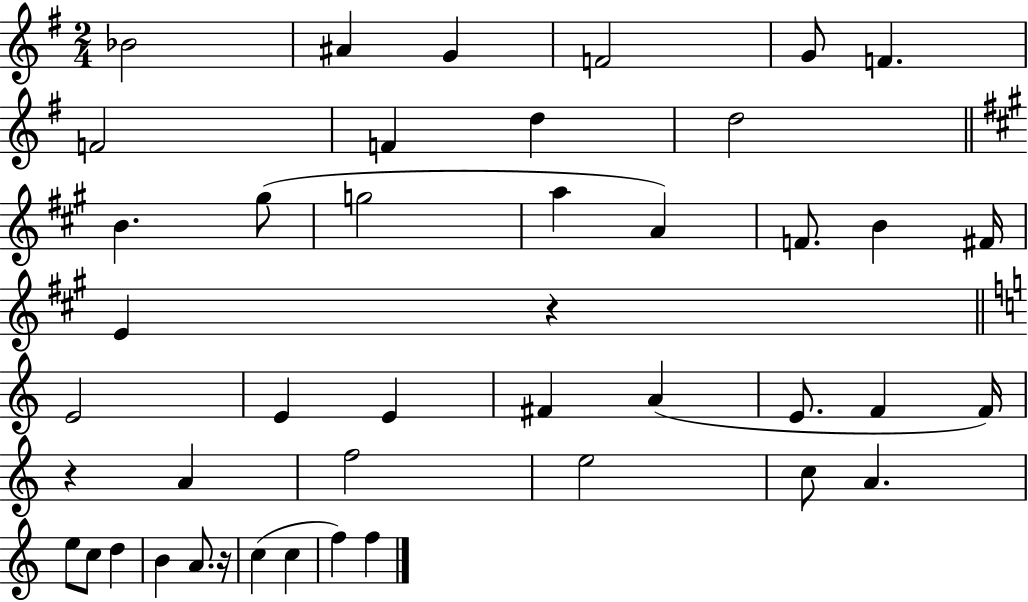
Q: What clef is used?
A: treble